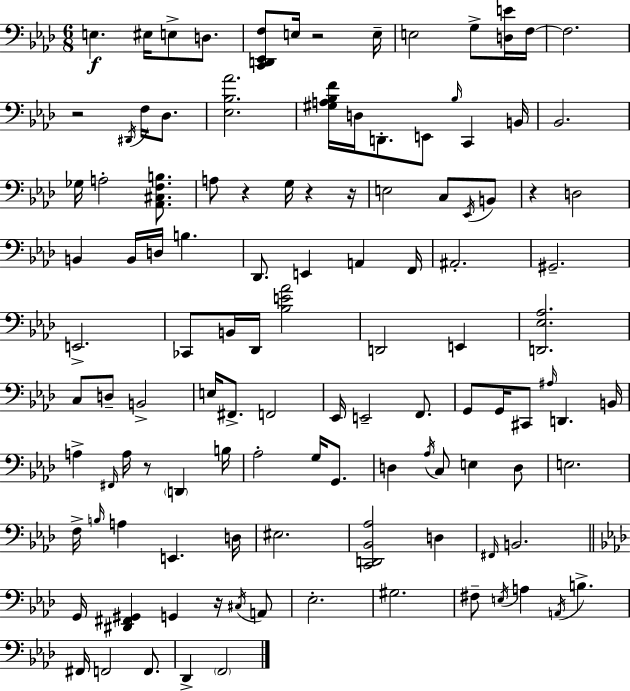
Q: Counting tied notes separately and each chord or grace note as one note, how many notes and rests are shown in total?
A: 116